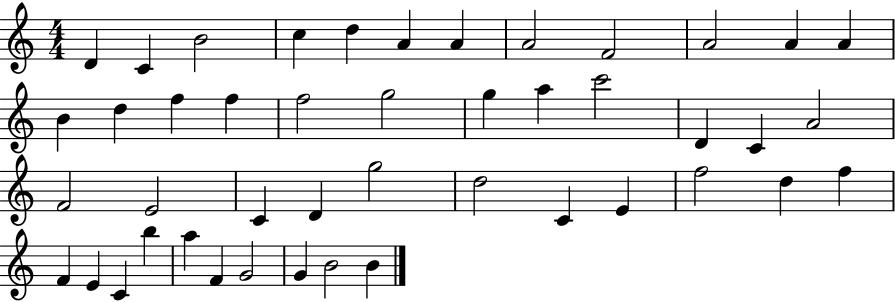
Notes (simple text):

D4/q C4/q B4/h C5/q D5/q A4/q A4/q A4/h F4/h A4/h A4/q A4/q B4/q D5/q F5/q F5/q F5/h G5/h G5/q A5/q C6/h D4/q C4/q A4/h F4/h E4/h C4/q D4/q G5/h D5/h C4/q E4/q F5/h D5/q F5/q F4/q E4/q C4/q B5/q A5/q F4/q G4/h G4/q B4/h B4/q